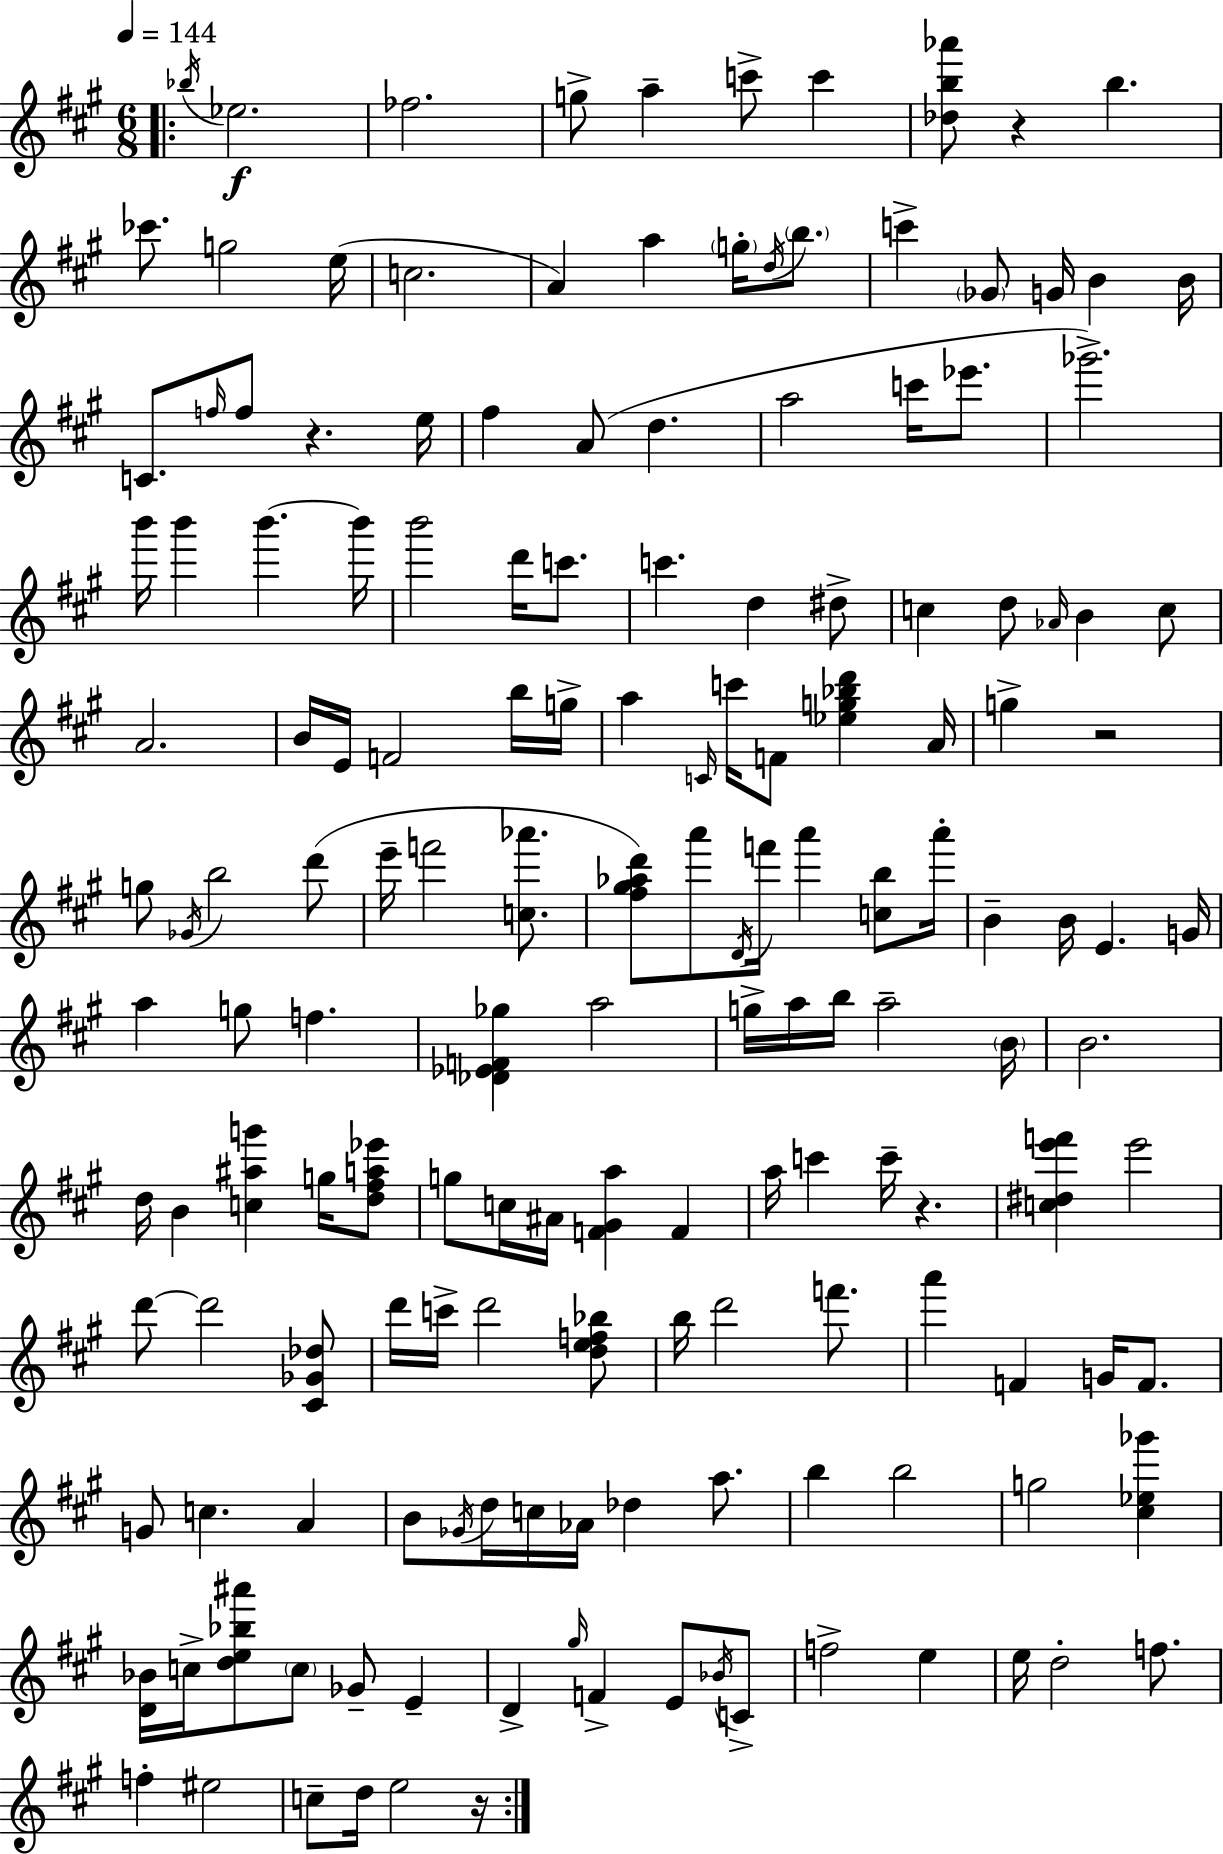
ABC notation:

X:1
T:
M:6/8
L:1/8
Q:1/4=144
K:A
|: {/_b/2} !f!_e6 | _f6 | !accent!=g !tenuto!a2 !accent!=c' =c'2 | [_db_a'] z2 b3 |
_c'3/2 =g4 (e/2 | =c6 | A2) a2 .=g/2 {/d/2} b3/2 | !accent!=c'2 _G =G/2 B2 B/2 |
=C3/2 {=f/2} =f z3 e/2 | f2 (A d3 | a4 =c'/2 _e'3/2 | !accent!_g'6) |
b'/2 b'2 b'3- b'/2 | b'4 d'/2 =c'3/2 | =c'3 d2 !accent!^d | =c2 d {_A/2} B2 =c |
A6 | B/2 E/2 =F4 b/2 !accent!=g/2 | a2 {=C/2} =c'/2 =F [_e=g_bd']2 A/2 | !accent!=g2 z4 |
=g {/_G/2} b4 (d' | !tenuto!e'/2 =f'4 [=c_a']3/2 | [fg_ad']) =a' {/D/2} =f'/2 =a'2 [=cb] .=a'/2 | !tenuto!B2 B/2 E3 =G/2 |
a2 =g =f3 | [_D_E=F_g]2 a4 | !accent!=g/2 a/2 b/2 !tenuto!a4 B/2 | B6 |
d/2 B2 [=c^a=g']2 =g/2 [df=a_e'] | =g =c/2 ^A/2 [=F^G=a]2 =F2 | a/2 =c'2 !tenuto!=c'/2 z3 | [=c^de'=f']2 e'4 |
d'- d'4 [C_G_d] | d'/2 !accent!=c'/2 d'4 [de=f_b] | b/2 d'4 =f'3/2 | a'2 =F2 =G/2 =F3/2 |
=G =c3 A2 | B {/_G/2} d/2 =c/2 _A/2 _d2 =a3/2 | b2 b4 | =g4 [c_e_g']2 |
[D_B]/2 !accent!=c/2 [de_b^a'] =c !tenuto!_G !tenuto!E2 | !accent!D2 {g/2} !accent!=F2 E {/_B/2} !accent!=C | !accent!=f4 e2 | e/2 .d4 =f3/2 |
.=f2 ^e4 | !tenuto!=c d/2 e4 z/2 :|